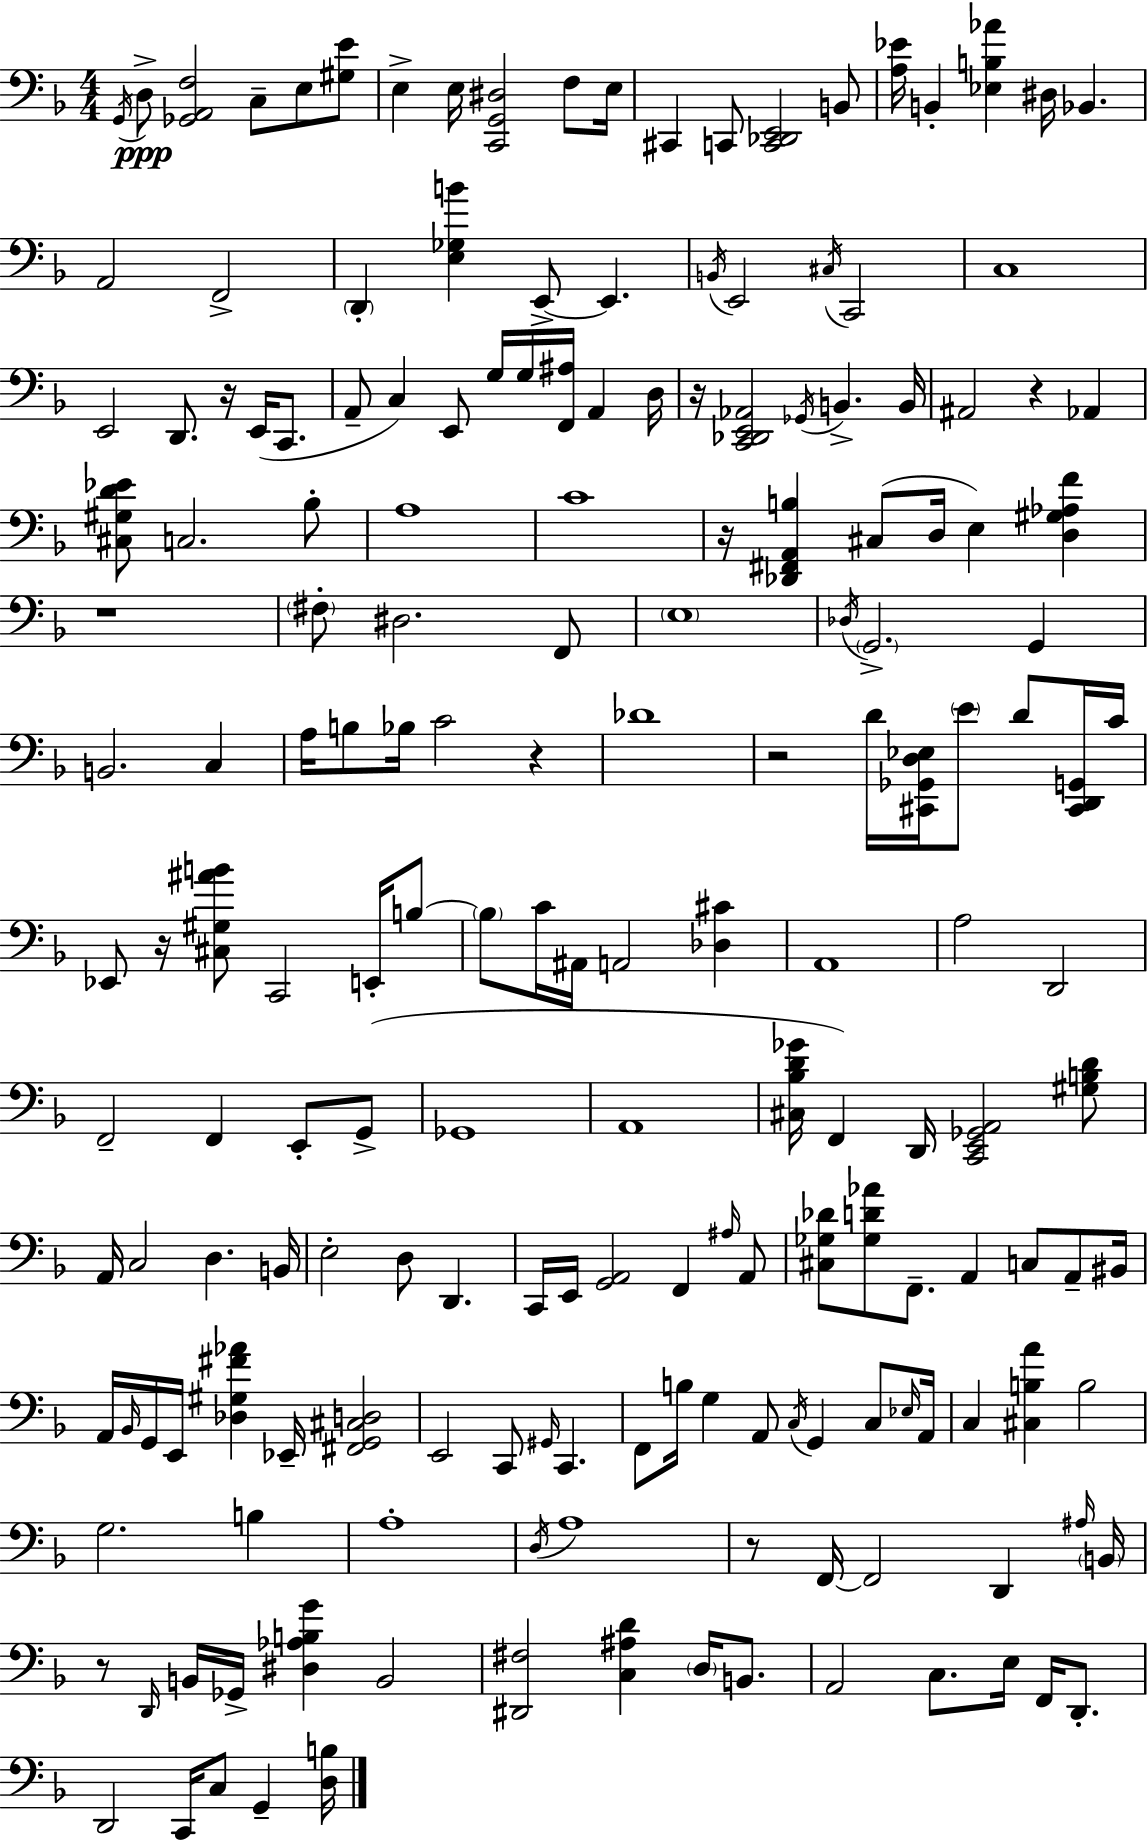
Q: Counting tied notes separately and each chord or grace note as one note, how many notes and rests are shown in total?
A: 185